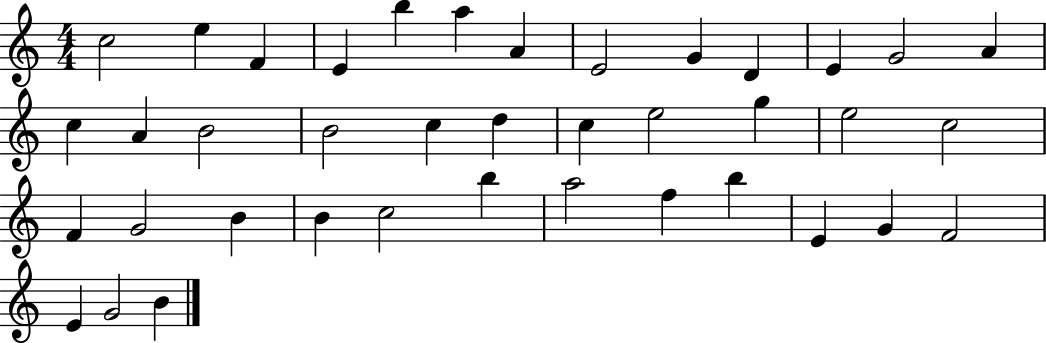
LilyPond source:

{
  \clef treble
  \numericTimeSignature
  \time 4/4
  \key c \major
  c''2 e''4 f'4 | e'4 b''4 a''4 a'4 | e'2 g'4 d'4 | e'4 g'2 a'4 | \break c''4 a'4 b'2 | b'2 c''4 d''4 | c''4 e''2 g''4 | e''2 c''2 | \break f'4 g'2 b'4 | b'4 c''2 b''4 | a''2 f''4 b''4 | e'4 g'4 f'2 | \break e'4 g'2 b'4 | \bar "|."
}